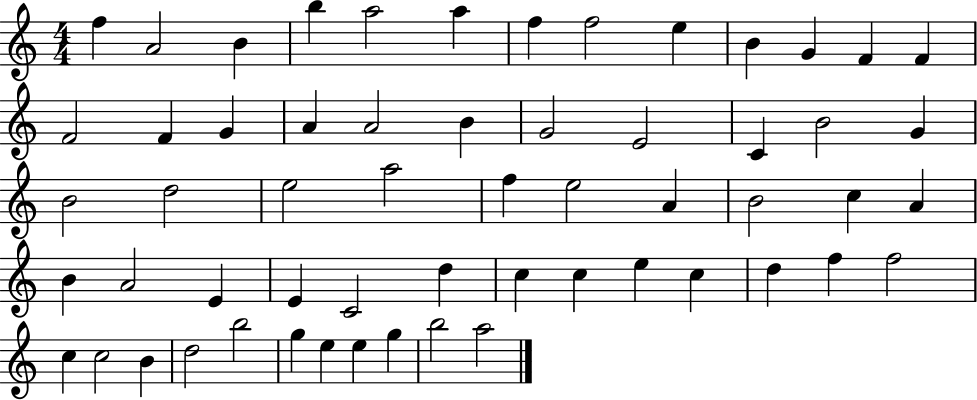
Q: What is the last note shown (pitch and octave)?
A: A5